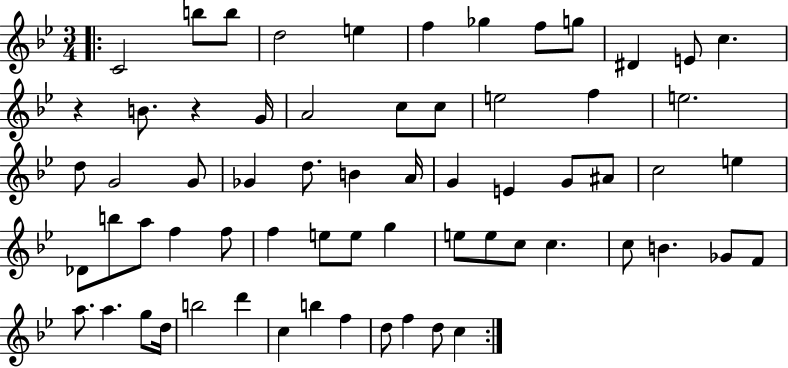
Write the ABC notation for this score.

X:1
T:
M:3/4
L:1/8
K:Bb
|: C4 =b =b | d4 =e2 | f2 _g2 f =g | ^D2 =E c3 |
z2 =B3/2 z2 G/2 | A4 c c | =e4 f2 | =e6 |
d G4 G | _G2 d3/2 =B2 A/2 | G2 =E2 G ^A | c4 =e2 |
_D =b a f2 f | f2 =e =e g2 | =e =e c c3 | c =B3 _G F |
a3/2 a3 g d/2 | =b4 d'2 | c2 =b2 f2 | d f2 d c2 :|